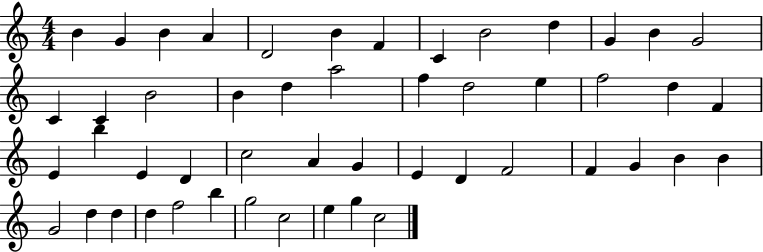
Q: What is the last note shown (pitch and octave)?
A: C5